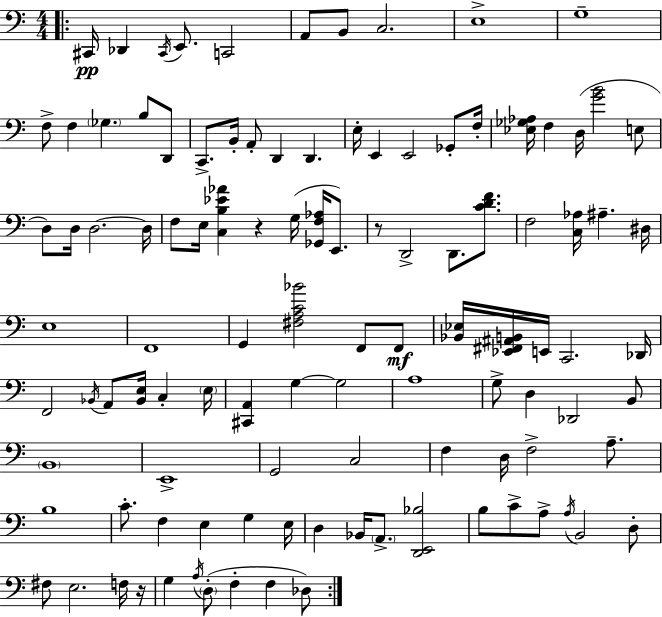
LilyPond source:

{
  \clef bass
  \numericTimeSignature
  \time 4/4
  \key a \minor
  \repeat volta 2 { \bar ".|:" cis,16\pp des,4 \acciaccatura { cis,16 } e,8. c,2 | a,8 b,8 c2. | e1-> | g1-- | \break f8-> f4 \parenthesize ges4. b8 d,8 | c,8.-> b,16-. a,8-. d,4 d,4. | e16-. e,4 e,2 ges,8-. f16-. | <ees ges aes>16 f4 d16( <g' b'>2 e8 | \break d8) d16 d2.~ d16 | f8 e16 <c b ees' aes'>4 r4 g16( <ges, f aes>16 e,8.) | r8 d,2-> d,8. <c' d' f'>8. | f2 <c aes>16 ais4.-- dis16 | \break e1 | f,1 | g,4 <fis a c' bes'>2 f,8 f,8\mf | <bes, ees>16 <ees, fis, ais, b,>16 e,16 c,2. des,16 | \break f,2 \acciaccatura { bes,16 } a,8 <bes, e>16 c4-. \parenthesize e16 | <cis, a,>4 g4~ g2 | a1 | g8-> d4 des,2 b,8 | \break \parenthesize b,1 | e,1-> | g,2 c2 | f4 d16 f2-> a8.-- | \break b1 | c'8.-. f4 e4 g4 e16 | d4 bes,16 \parenthesize a,8.-> <d, e, bes>2 | b8 c'8-> a8-> \acciaccatura { a16 } b,2 d8-. | \break fis8 e2. f16 r16 | g4 \acciaccatura { a16 } \parenthesize d8-.( f4-. f4 des8) | }
}